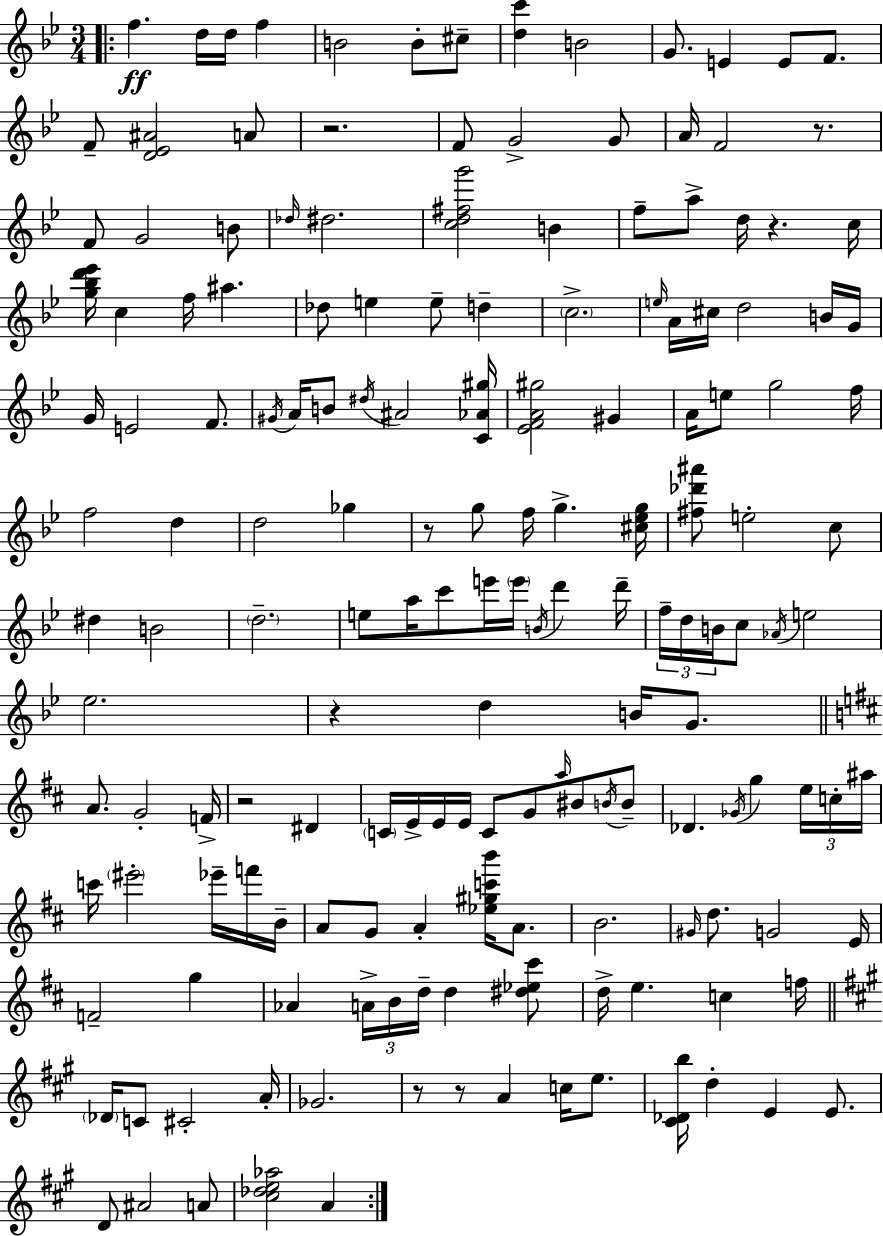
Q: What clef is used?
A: treble